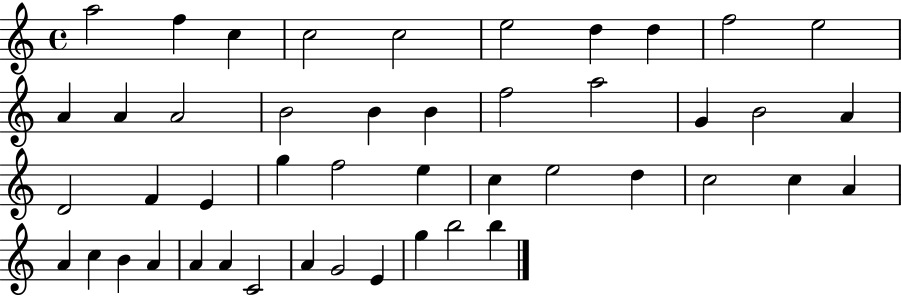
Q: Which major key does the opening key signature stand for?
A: C major